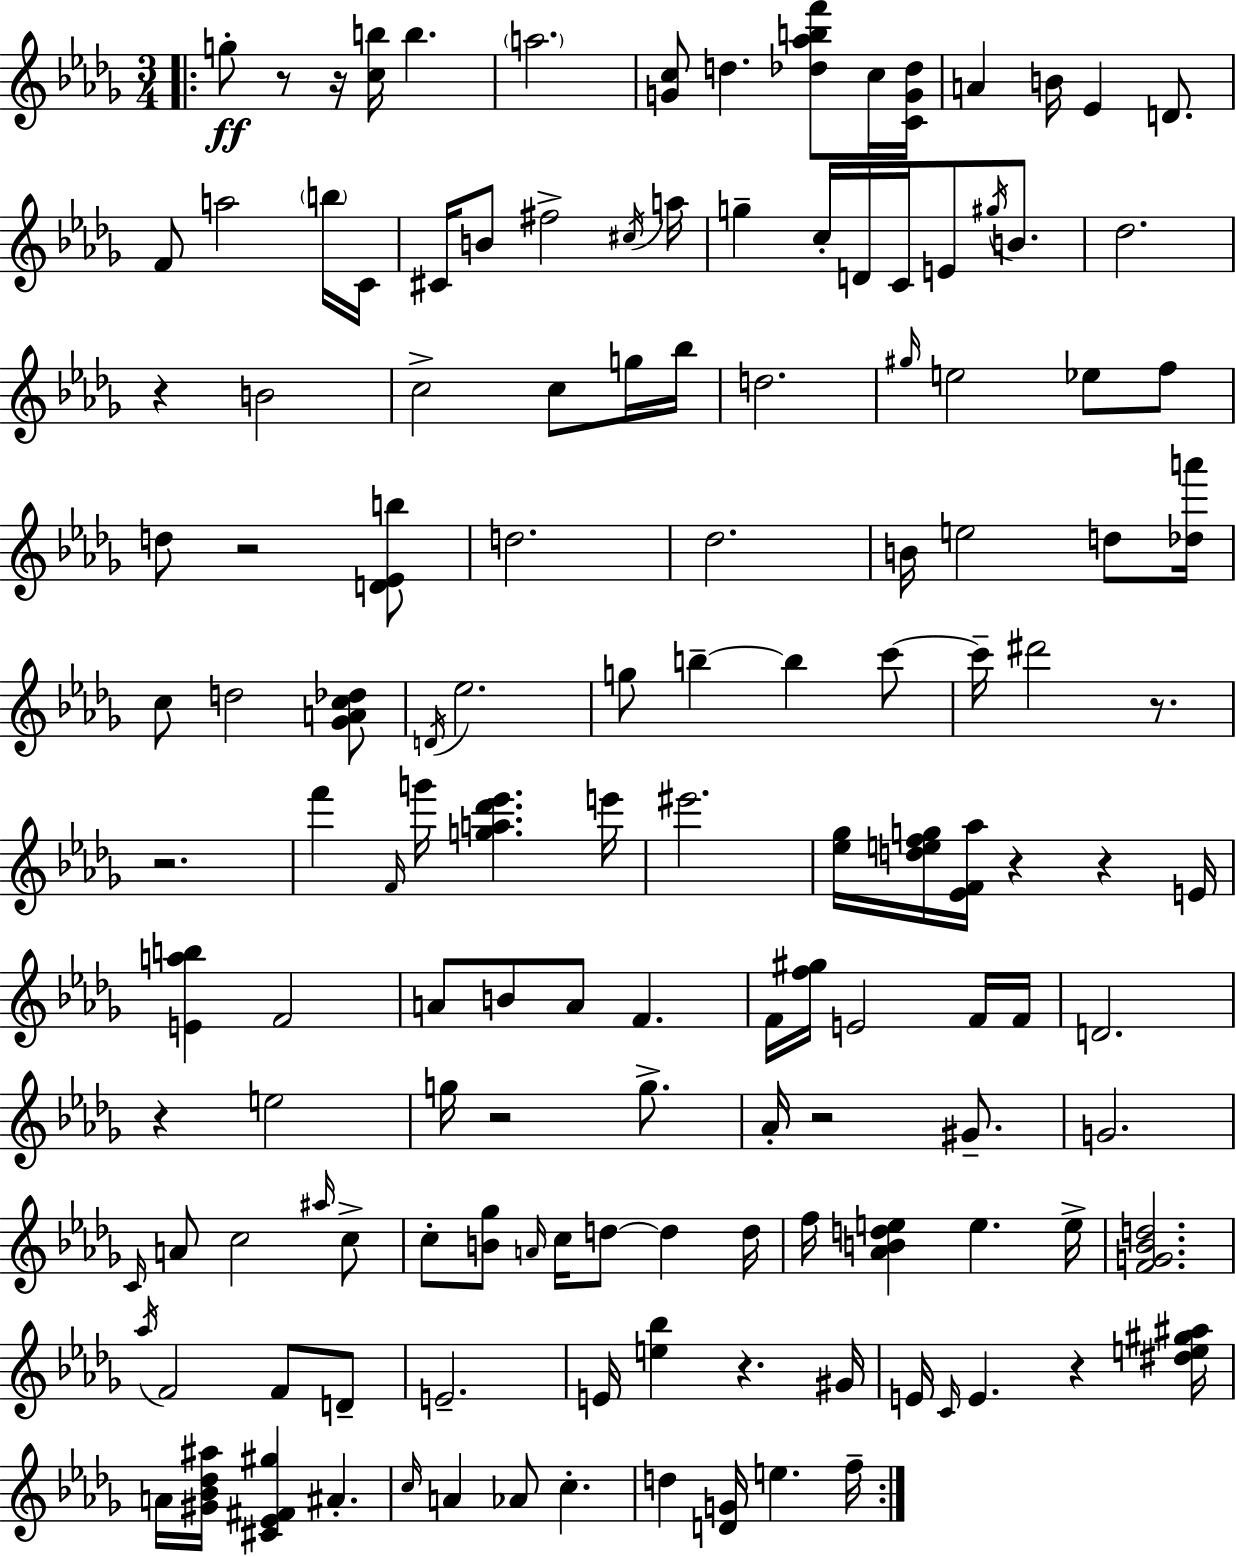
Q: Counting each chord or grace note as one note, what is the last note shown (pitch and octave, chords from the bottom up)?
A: F5